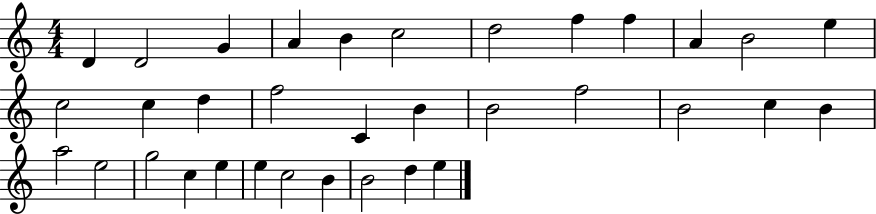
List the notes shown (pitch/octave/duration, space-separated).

D4/q D4/h G4/q A4/q B4/q C5/h D5/h F5/q F5/q A4/q B4/h E5/q C5/h C5/q D5/q F5/h C4/q B4/q B4/h F5/h B4/h C5/q B4/q A5/h E5/h G5/h C5/q E5/q E5/q C5/h B4/q B4/h D5/q E5/q